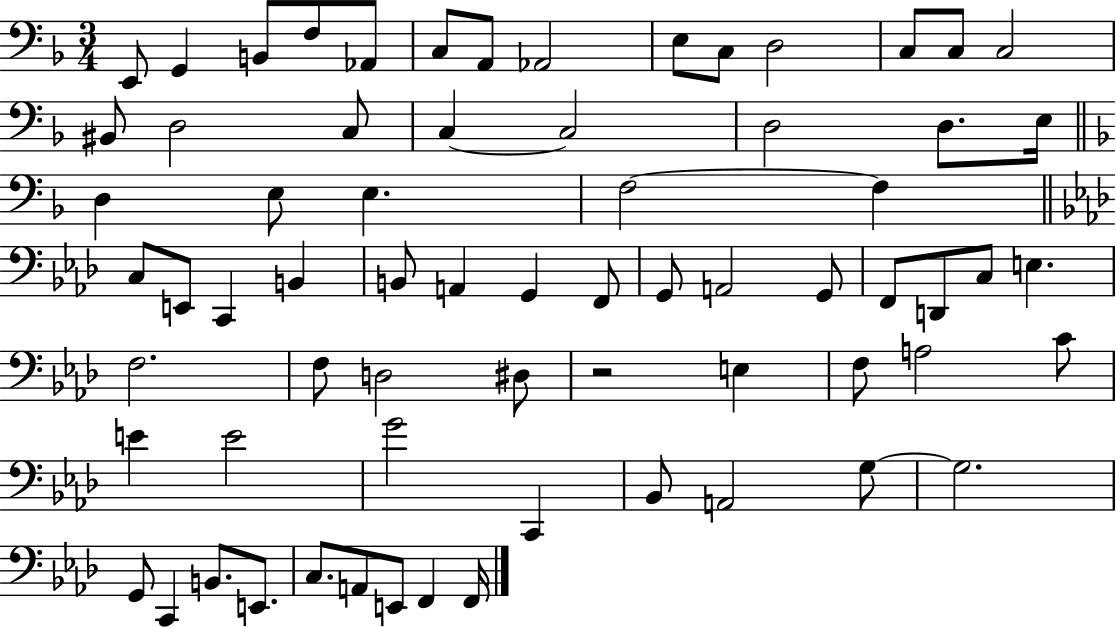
{
  \clef bass
  \numericTimeSignature
  \time 3/4
  \key f \major
  e,8 g,4 b,8 f8 aes,8 | c8 a,8 aes,2 | e8 c8 d2 | c8 c8 c2 | \break bis,8 d2 c8 | c4~ c2 | d2 d8. e16 | \bar "||" \break \key d \minor d4 e8 e4. | f2~ f4 | \bar "||" \break \key f \minor c8 e,8 c,4 b,4 | b,8 a,4 g,4 f,8 | g,8 a,2 g,8 | f,8 d,8 c8 e4. | \break f2. | f8 d2 dis8 | r2 e4 | f8 a2 c'8 | \break e'4 e'2 | g'2 c,4 | bes,8 a,2 g8~ | g2. | \break g,8 c,4 b,8. e,8. | c8. a,8 e,8 f,4 f,16 | \bar "|."
}